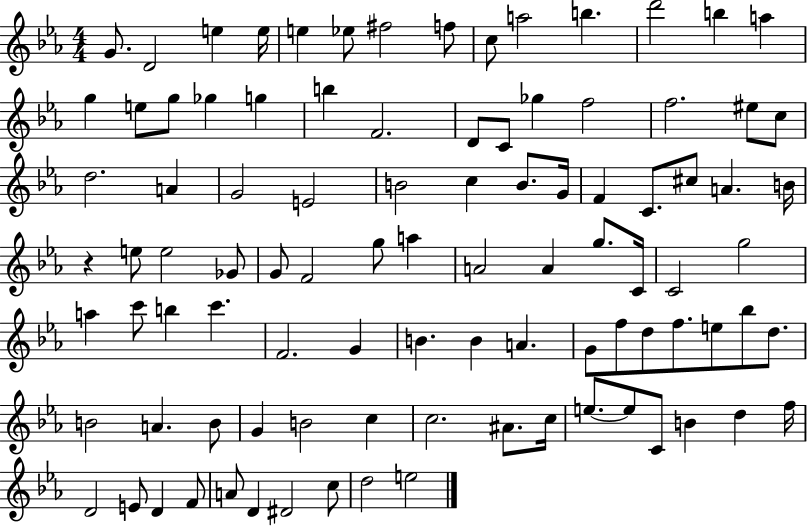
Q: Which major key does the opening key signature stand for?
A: Eb major